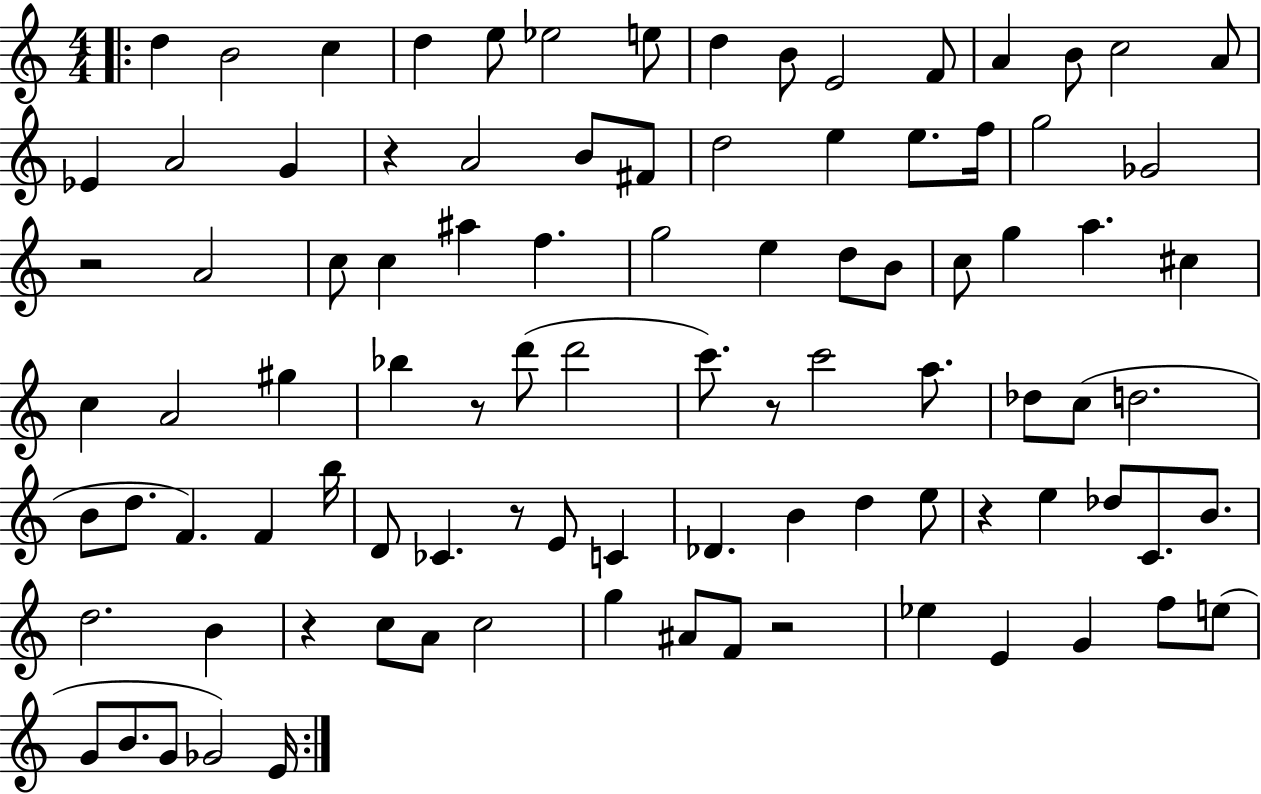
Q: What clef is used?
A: treble